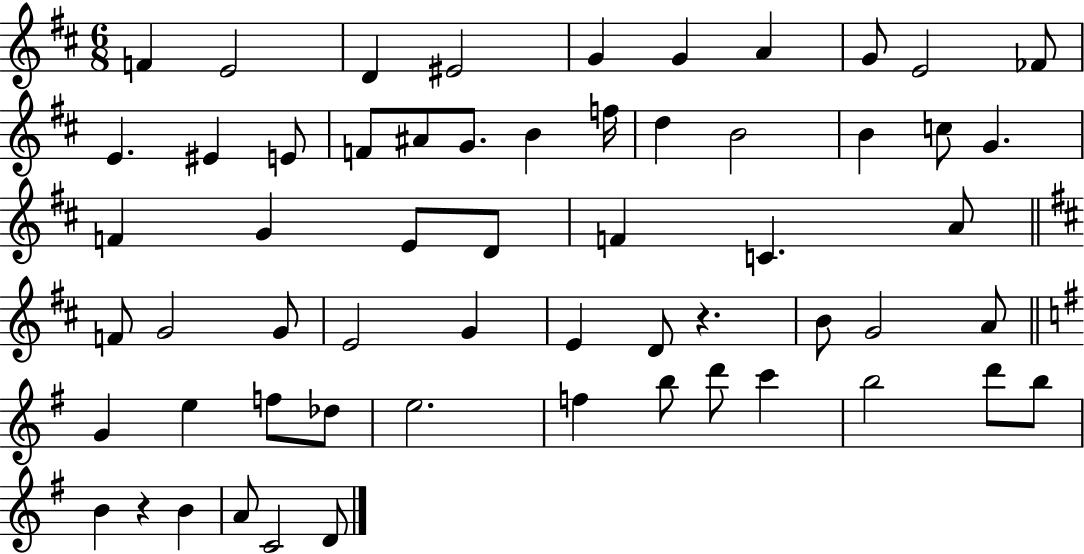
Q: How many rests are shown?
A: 2